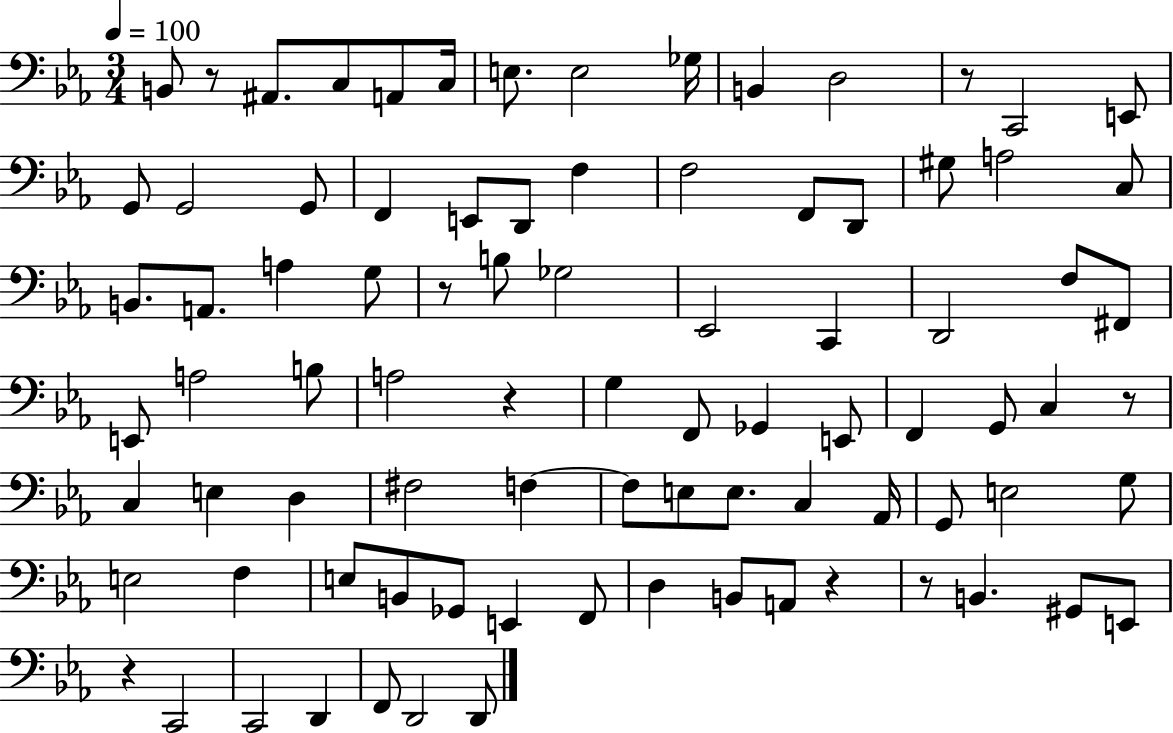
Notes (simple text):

B2/e R/e A#2/e. C3/e A2/e C3/s E3/e. E3/h Gb3/s B2/q D3/h R/e C2/h E2/e G2/e G2/h G2/e F2/q E2/e D2/e F3/q F3/h F2/e D2/e G#3/e A3/h C3/e B2/e. A2/e. A3/q G3/e R/e B3/e Gb3/h Eb2/h C2/q D2/h F3/e F#2/e E2/e A3/h B3/e A3/h R/q G3/q F2/e Gb2/q E2/e F2/q G2/e C3/q R/e C3/q E3/q D3/q F#3/h F3/q F3/e E3/e E3/e. C3/q Ab2/s G2/e E3/h G3/e E3/h F3/q E3/e B2/e Gb2/e E2/q F2/e D3/q B2/e A2/e R/q R/e B2/q. G#2/e E2/e R/q C2/h C2/h D2/q F2/e D2/h D2/e